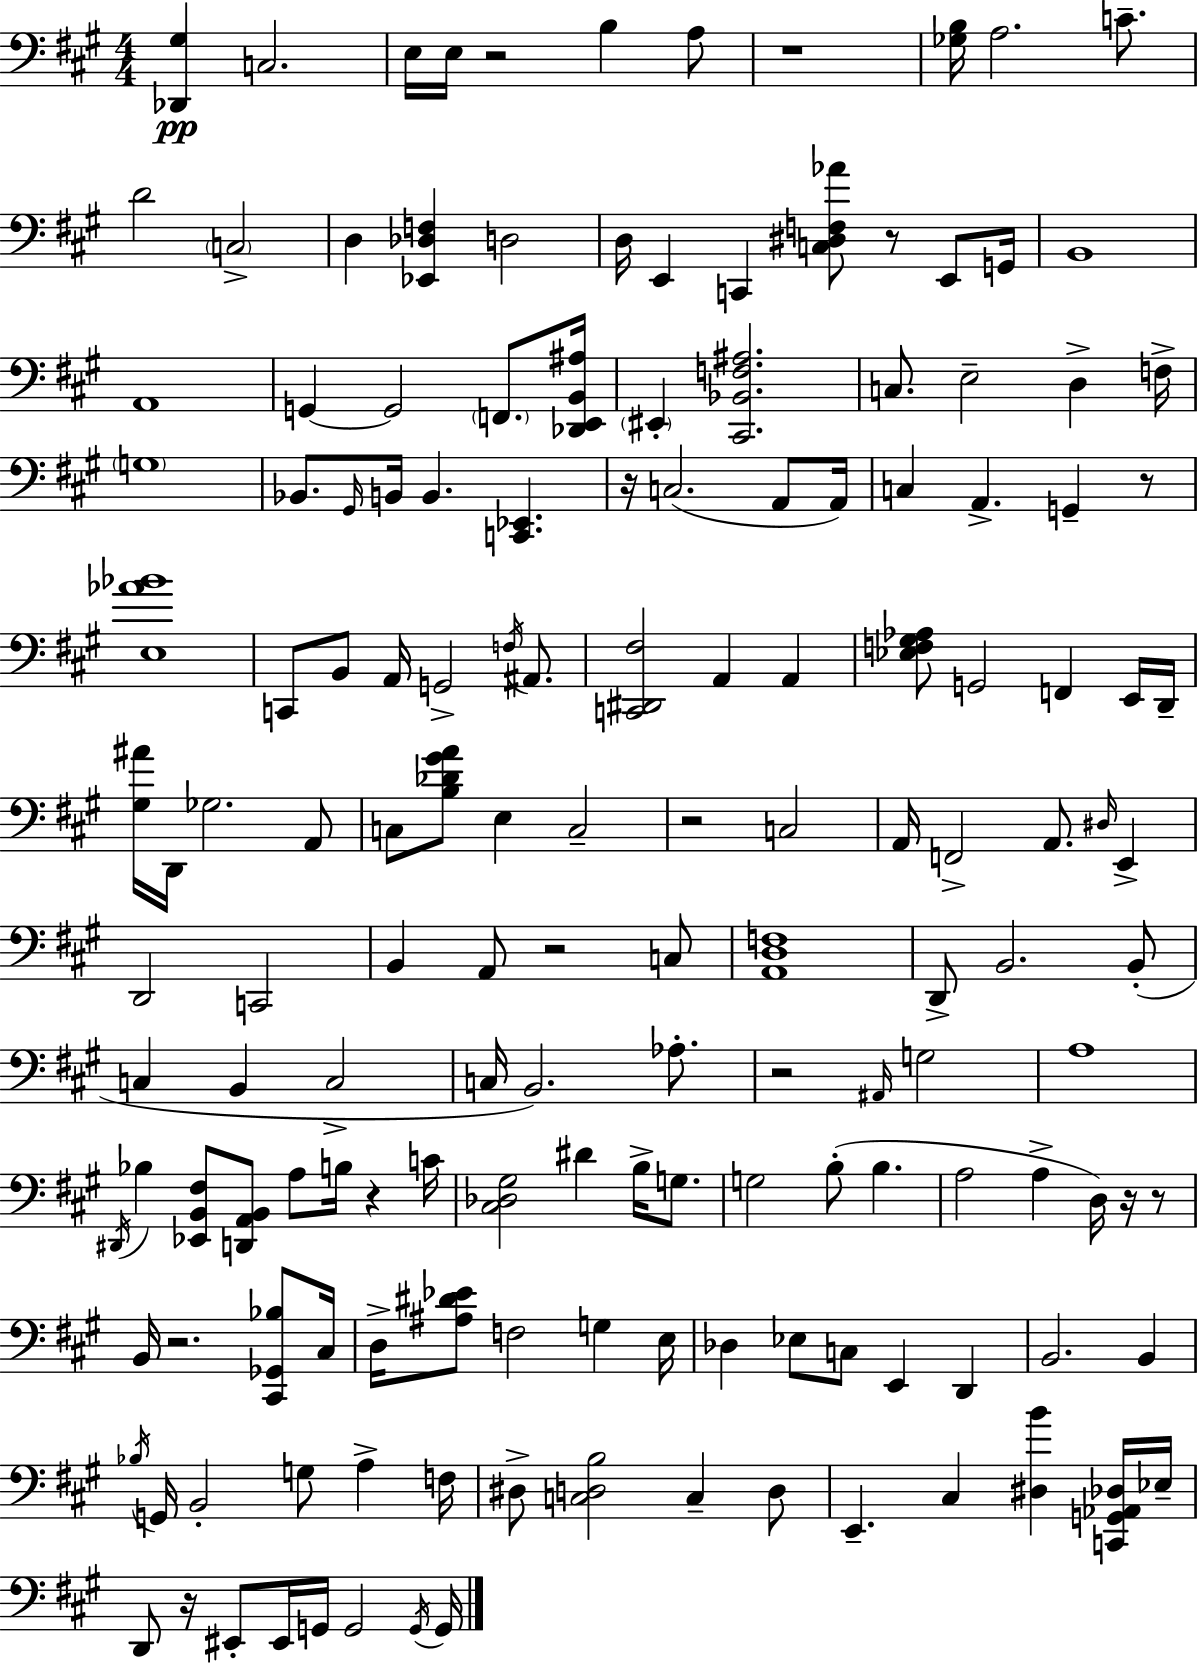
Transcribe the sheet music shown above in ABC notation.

X:1
T:
M:4/4
L:1/8
K:A clef=bass
!pp![_D,,G,]2 =C,6 | E,/2 E,/2 z4 B,2 A, | z8 | [_G,B,]/2 A,6 !tenuto!=C3/2 |
D4 !accent!=C,4 | D,2 [_E,,_D,=F,]2 =D,4 | D,/2 E,,2 =C,,2 [=C,^D,=F,_A] z E,, =G,,/2 | B,,8 |
A,,8 | =G,,2- =G,,4 =F,,3/2 [_D,,E,,B,,^A,]/2 | .^E,,2 [C,,_B,,=F,^A,]6 | =C,3/2 !tenuto!E,4 !accent!D,2 !accent!=F,/2 |
=G,8 | _B,,3/2 {G,,/2} =B,,/2 =B,,3 [=C,,_E,,]3 | z/2 (=C,6 A,, A,,/2) | =C,2 !accent!A,,3 !tenuto!=G,,2 z |
[E,_A_B]8 | =C,, B,, A,,/2 !accent!=G,,4 {/=F,/2} ^A,,3/2 | [=C,,^D,,F,]4 A,,2 A,,2 | [_E,=F,G,_A,] =G,,4 =F,,2 =E,,/2 !tenuto!D,,/2 |
[G,^A]/2 D,,/2 _G,6 =A,, | =C, [B,_DGA] E,2 !tenuto!=C,4 | z4 =C,4 | A,,/2 !accent!=F,,4 A,,3/2 {^D,/2} !accent!E,,2 |
D,,4 =C,,4 | B,,2 A,, z4 =C, | [A,,D,=F,]8 | !accent!D,, B,,6 (.B,, |
=C,2 B,,2 !accent!=C,4 | =C,/2 B,,6) ._A,3/2 | z4 {^A,,/2} =G,4 | A,8 |
{/^D,,/2} _B,2 [_E,,=B,,F,] [=D,,A,,=B,,] A, =B,/2 z2 =C/2 | [C,_D,G,]4 ^D2 !accent!B,/2 =G,3/2 | =G,4 (.B, B,3 | A,4 !accent!A,2 D,/2) z/2 z |
B,,/2 z6 [C,,_G,,_B,] C,/2 | !accent!D,/2 [^A,^D_E] =F,4 =G,2 =E,/2 | _D,2 _E, =C, =E,,2 =D,,2 | B,,6 B,,2 |
{/_B,/2} =G,,/2 .=B,,4 =G, !accent!A,2 =F,/2 | !accent!^D, [=C,=D,B,]4 !tenuto!=C,2 =D, | !tenuto!E,,3 C,2 [^D,B]2 [=C,,=G,,_A,,_D,]/2 !tenuto!_E,/2 | D,, z/2 .^E,, ^E,,/2 =G,,/2 =G,,4 {/=G,,/2} =G,,/2 |]